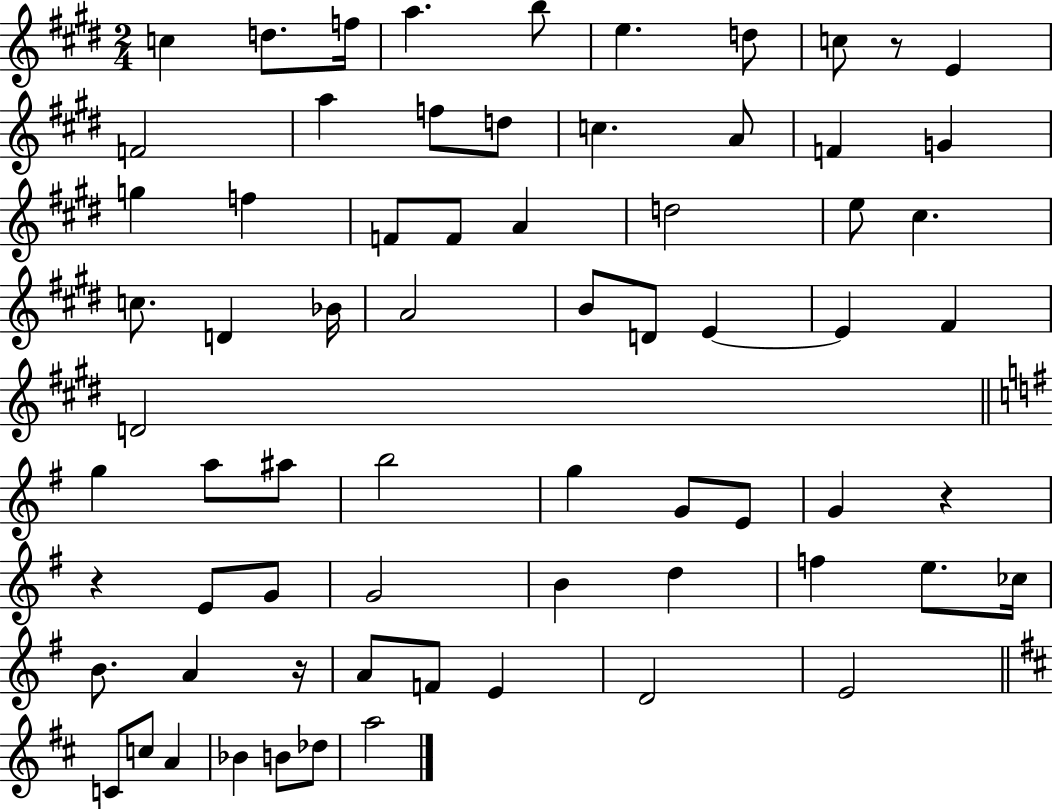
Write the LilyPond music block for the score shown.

{
  \clef treble
  \numericTimeSignature
  \time 2/4
  \key e \major
  c''4 d''8. f''16 | a''4. b''8 | e''4. d''8 | c''8 r8 e'4 | \break f'2 | a''4 f''8 d''8 | c''4. a'8 | f'4 g'4 | \break g''4 f''4 | f'8 f'8 a'4 | d''2 | e''8 cis''4. | \break c''8. d'4 bes'16 | a'2 | b'8 d'8 e'4~ | e'4 fis'4 | \break d'2 | \bar "||" \break \key g \major g''4 a''8 ais''8 | b''2 | g''4 g'8 e'8 | g'4 r4 | \break r4 e'8 g'8 | g'2 | b'4 d''4 | f''4 e''8. ces''16 | \break b'8. a'4 r16 | a'8 f'8 e'4 | d'2 | e'2 | \break \bar "||" \break \key b \minor c'8 c''8 a'4 | bes'4 b'8 des''8 | a''2 | \bar "|."
}